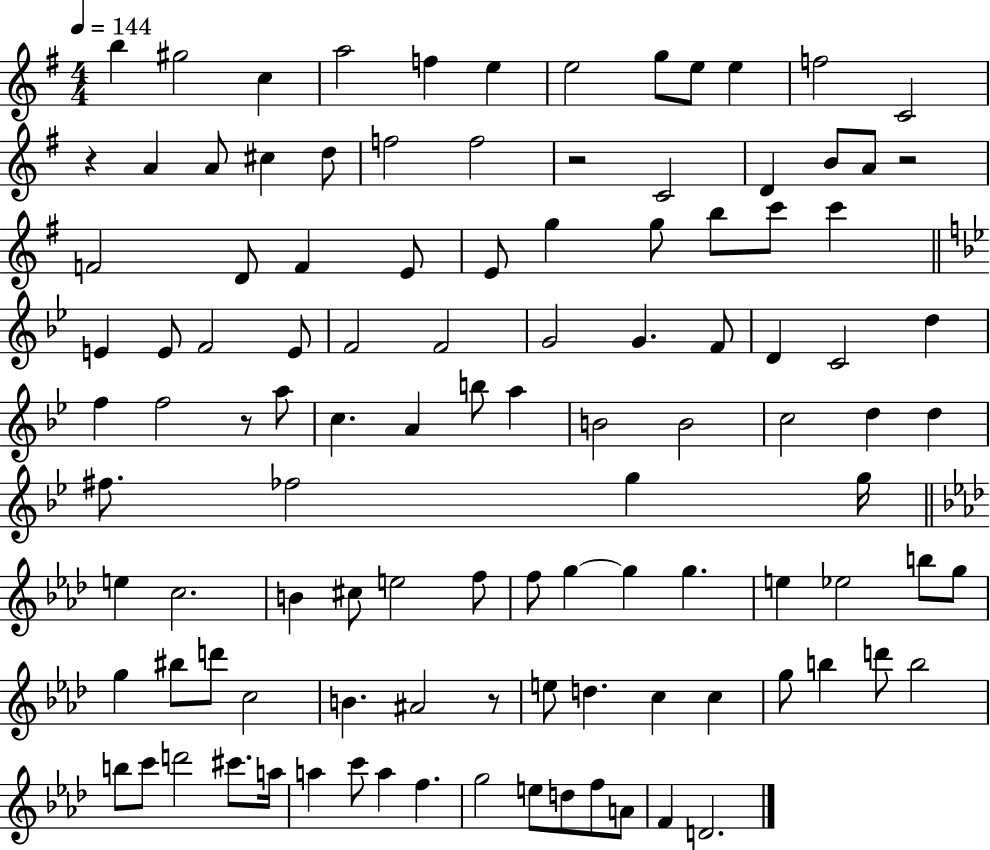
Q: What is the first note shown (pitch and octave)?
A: B5